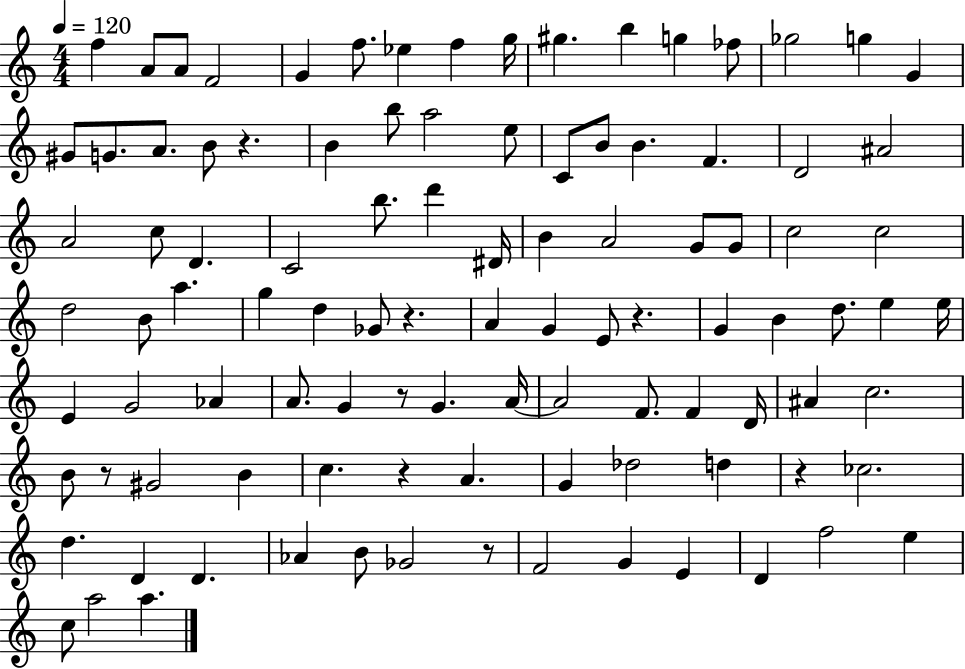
X:1
T:
M:4/4
L:1/8
Q:1/4=120
K:C
f2 A A F4 | G2 f3/2 _e2 f2 g/2 | ^g3 b2 =g2 _f | _g4 =g2 =G2 |
^G =G3/2 A3/2 B z3 | B2 b a4 e | C B B3 F3 | D4 ^A4 |
A4 c D3 | C4 b3/2 d'2 ^D/2 | B2 A4 G G | c4 c4 |
d4 B a3 | g2 d2 _G z3 | A2 G2 E z3 | G2 B2 d3/2 e2 e/2 |
E2 G4 _A2 | A3/2 G2 z G3 A/2- | A4 F3/2 F2 D/2 | ^A2 c6 |
B z ^G4 B2 | c3 z2 A3 | G2 _d4 =d2 | z2 _c6 |
d3 D2 D3 | _A2 B _G4 z | F4 G2 E2 | D2 f4 e2 |
c a4 a3 |]